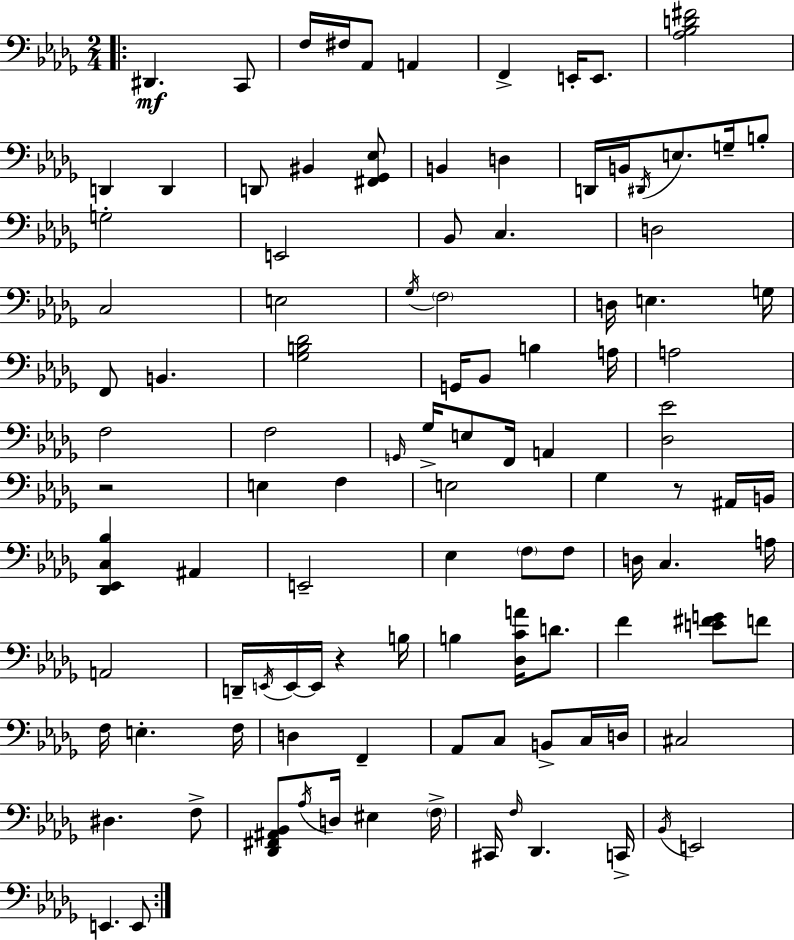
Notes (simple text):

D#2/q. C2/e F3/s F#3/s Ab2/e A2/q F2/q E2/s E2/e. [Ab3,Bb3,D4,F#4]/h D2/q D2/q D2/e B#2/q [F#2,Gb2,Eb3]/e B2/q D3/q D2/s B2/s {D#2/s} E3/e. G3/s B3/e G3/h E2/h Bb2/e C3/q. D3/h C3/h E3/h {Gb3/s} F3/h D3/s E3/q. G3/s F2/e B2/q. [Gb3,B3,Db4]/h G2/s Bb2/e B3/q A3/s A3/h F3/h F3/h {G2/s} Gb3/s E3/e F2/s A2/q [Db3,Eb4]/h R/h E3/q F3/q E3/h Gb3/q R/e A#2/s B2/s [Db2,Eb2,C3,Bb3]/q A#2/q E2/h Eb3/q F3/e F3/e D3/s C3/q. A3/s A2/h D2/s {E2/s} E2/s E2/s R/q B3/s B3/q [Db3,C4,A4]/s D4/e. F4/q [E4,F#4,G4]/e F4/e F3/s E3/q. F3/s D3/q F2/q Ab2/e C3/e B2/e C3/s D3/s C#3/h D#3/q. F3/e [Db2,F#2,A#2,Bb2]/e {Ab3/s} D3/s E#3/q F3/s C#2/s {F3/s} Db2/q. C2/s {Bb2/s} E2/h E2/q. E2/e